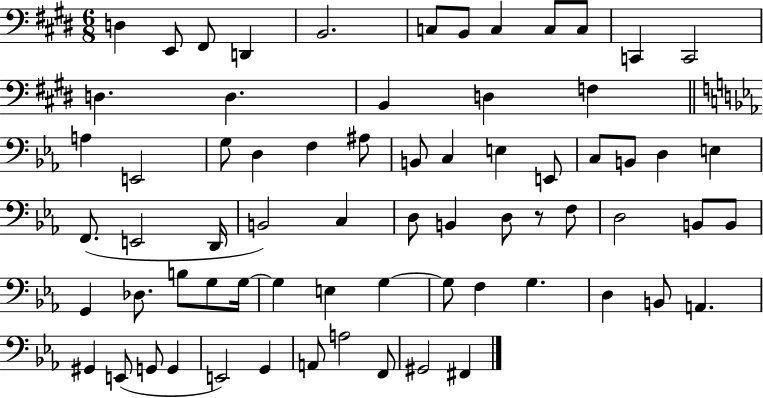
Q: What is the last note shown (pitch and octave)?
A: F#2